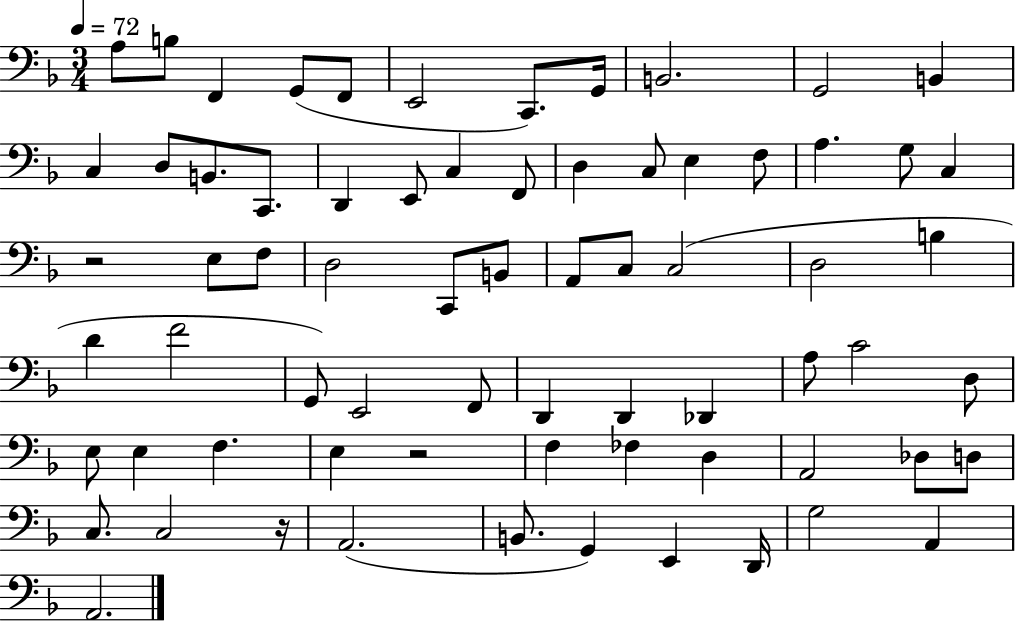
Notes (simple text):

A3/e B3/e F2/q G2/e F2/e E2/h C2/e. G2/s B2/h. G2/h B2/q C3/q D3/e B2/e. C2/e. D2/q E2/e C3/q F2/e D3/q C3/e E3/q F3/e A3/q. G3/e C3/q R/h E3/e F3/e D3/h C2/e B2/e A2/e C3/e C3/h D3/h B3/q D4/q F4/h G2/e E2/h F2/e D2/q D2/q Db2/q A3/e C4/h D3/e E3/e E3/q F3/q. E3/q R/h F3/q Fb3/q D3/q A2/h Db3/e D3/e C3/e. C3/h R/s A2/h. B2/e. G2/q E2/q D2/s G3/h A2/q A2/h.